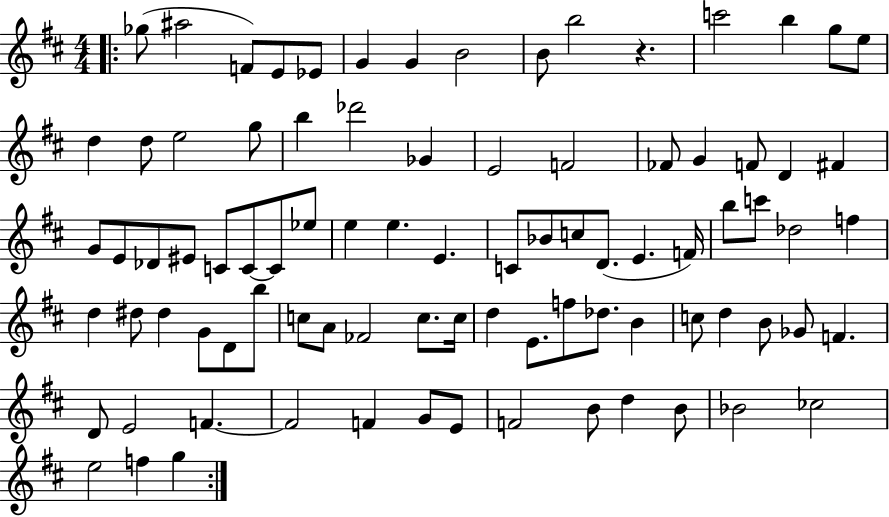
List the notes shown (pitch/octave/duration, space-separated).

Gb5/e A#5/h F4/e E4/e Eb4/e G4/q G4/q B4/h B4/e B5/h R/q. C6/h B5/q G5/e E5/e D5/q D5/e E5/h G5/e B5/q Db6/h Gb4/q E4/h F4/h Fb4/e G4/q F4/e D4/q F#4/q G4/e E4/e Db4/e E#4/e C4/e C4/e C4/e Eb5/e E5/q E5/q. E4/q. C4/e Bb4/e C5/e D4/e. E4/q. F4/s B5/e C6/e Db5/h F5/q D5/q D#5/e D#5/q G4/e D4/e B5/e C5/e A4/e Fb4/h C5/e. C5/s D5/q E4/e. F5/e Db5/e. B4/q C5/e D5/q B4/e Gb4/e F4/q. D4/e E4/h F4/q. F4/h F4/q G4/e E4/e F4/h B4/e D5/q B4/e Bb4/h Cb5/h E5/h F5/q G5/q